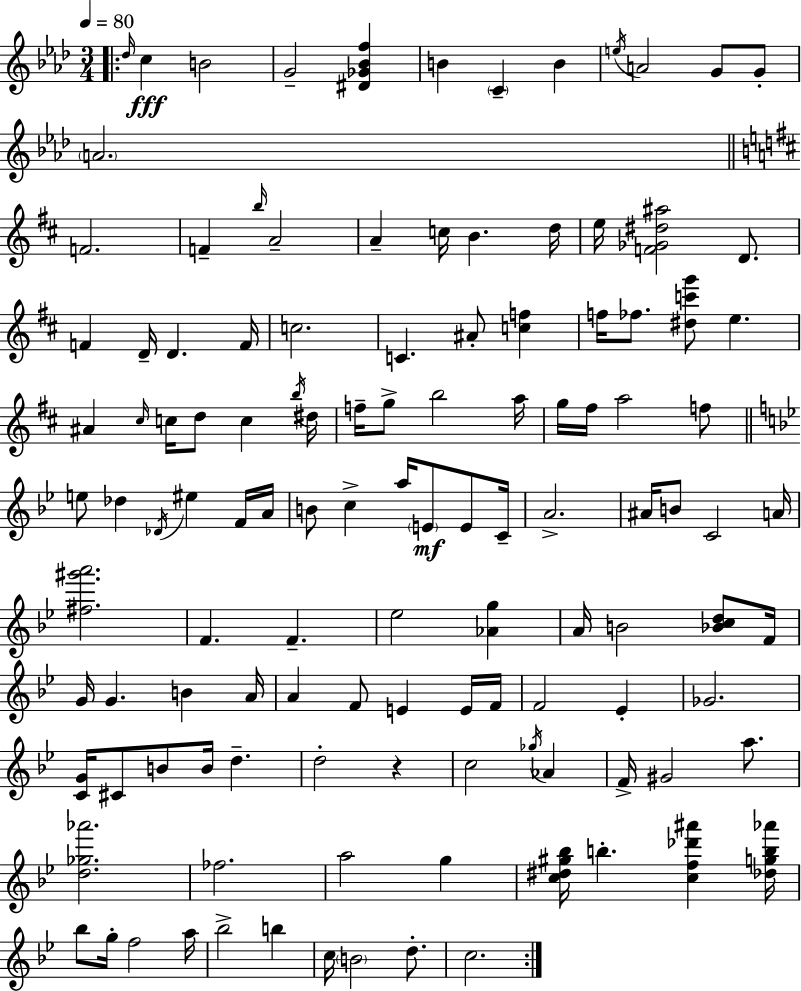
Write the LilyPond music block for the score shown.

{
  \clef treble
  \numericTimeSignature
  \time 3/4
  \key f \minor
  \tempo 4 = 80
  \repeat volta 2 { \bar ".|:" \grace { des''16 }\fff c''4 b'2 | g'2-- <dis' ges' bes' f''>4 | b'4 \parenthesize c'4-- b'4 | \acciaccatura { e''16 } a'2 g'8 g'8-. | \break \parenthesize a'2. | \bar "||" \break \key b \minor f'2. | f'4-- \grace { b''16 } a'2-- | a'4-- c''16 b'4. d''16 | e''16 <f' ges' dis'' ais''>2 d'8. | \break f'4 d'16-- d'4. f'16 | c''2. | c'4. ais'8-. <c'' f''>4 | f''16 fes''8. <dis'' c''' g'''>8 e''4. | \break ais'4 \grace { cis''16 } c''16 d''8 c''4 \acciaccatura { b''16 } dis''16 | f''16-- g''8-> b''2 a''16 | g''16 fis''16 a''2 f''8 | \bar "||" \break \key g \minor e''8 des''4 \acciaccatura { des'16 } eis''4 f'16 a'16 | b'8 c''4-> a''16 \parenthesize e'8\mf e'8 c'16-- | a'2.-> | ais'16 b'8 c'2 a'16 | \break <fis'' gis''' a'''>2. | f'4. f'4.-- | ees''2 <aes' g''>4 | a'16 b'2 <bes' c'' d''>8 f'16 | \break g'16 g'4. b'4 a'16 | a'4 f'8 e'4 e'16 f'16 | f'2 ees'4-. | ges'2. | \break <c' g'>16 cis'8 b'8 b'16 d''4.-- | d''2-. r4 | c''2 \acciaccatura { ges''16 } aes'4 | f'16-> gis'2 a''8. | \break <d'' ges'' aes'''>2. | fes''2. | a''2 g''4 | <c'' dis'' gis'' bes''>16 b''4.-. <c'' f'' des''' ais'''>4 <des'' g'' b'' aes'''>16 | \break bes''8 g''16-. f''2 a''16 | bes''2-> b''4 | c''16 \parenthesize b'2 d''8.-. | c''2. | \break }
}